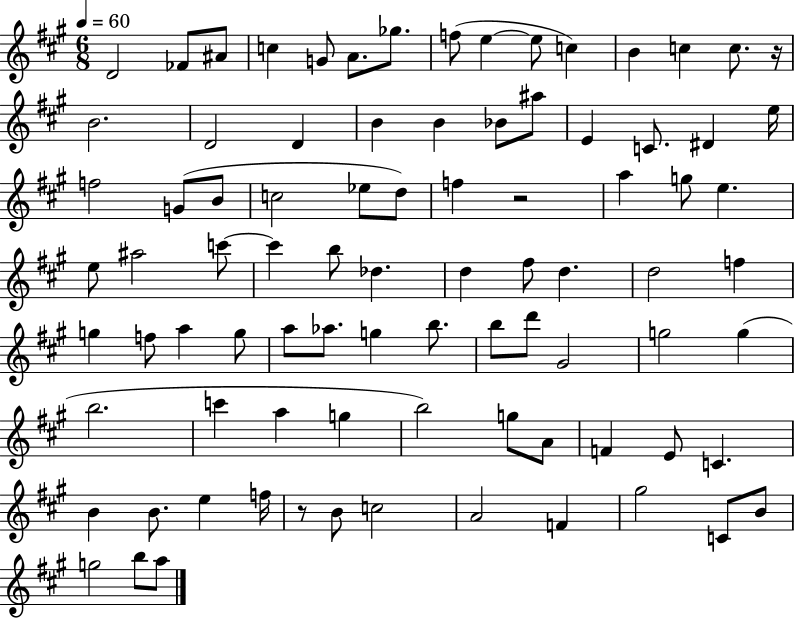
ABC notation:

X:1
T:
M:6/8
L:1/8
Q:1/4=60
K:A
D4 _F ^A | =c2 =G A3/2 _g3/2 | (=f e2- e =c2) | B2 =c2 =c3/2 z/2 |
B6 | D4 D2 | B2 B2 _B ^a | E2 =C3/2 ^D2 e/2 |
=f4 (=G B | =c4 _e d) | =f2 z4 | a2 =g e3 |
e ^a4 =c'- | =c'2 b _d3 | d2 f d3 | d4 =f2 |
=g2 =f a2 =g | a _a3/2 =g2 b3/2 | b d' G4 | =g4 (=g2 |
b6 | =c'2 a2 =g2 | b4) =g A | =F2 E =C3 |
B2 B3/2 e2 =f/2 | z B =c4 | A4 =F2 | g4 =C B |
=g4 b a |]